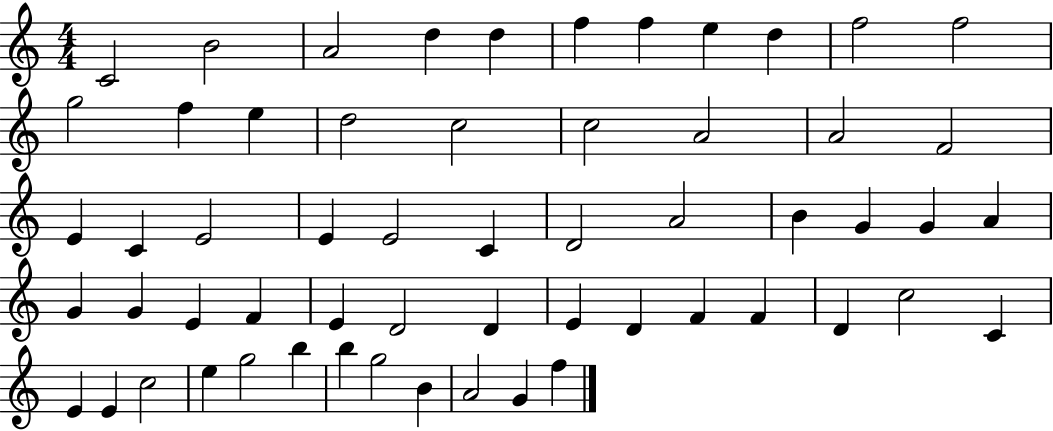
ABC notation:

X:1
T:
M:4/4
L:1/8
K:C
C4 B4 | A4 d2 d2 | f2 f2 e2 d2 | f4 f4 |
g4 f2 e2 | d4 c4 | c4 A4 | A4 F4 |
E2 C2 E4 | E2 E4 C2 | D4 A4 | B2 G2 G2 A2 |
G2 G2 E2 F2 | E2 D4 D2 | E2 D2 F2 F2 | D2 c4 C2 |
E2 E2 c4 | e2 g4 b2 | b2 g4 B2 | A4 G2 f2 |]